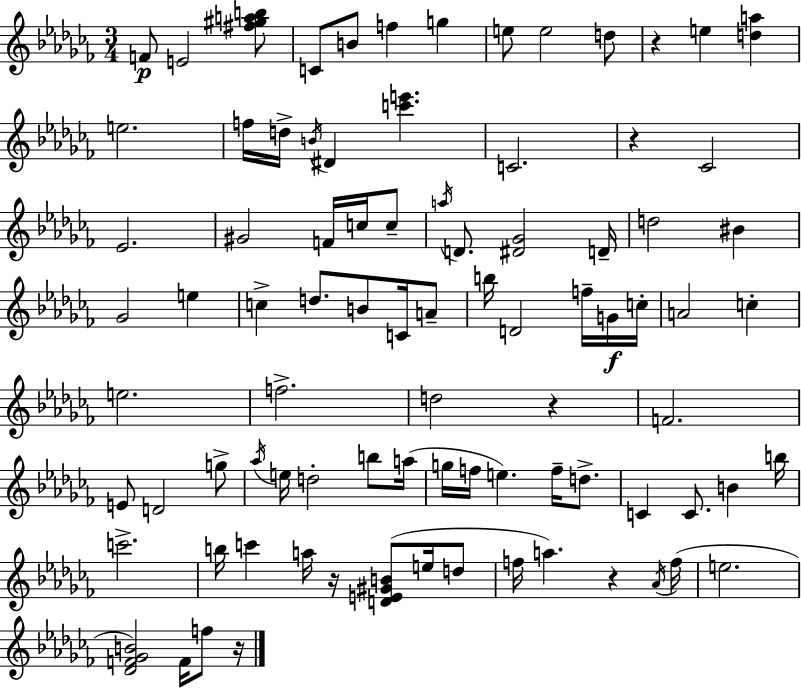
{
  \clef treble
  \numericTimeSignature
  \time 3/4
  \key aes \minor
  f'8\p e'2 <fis'' gis'' a'' b''>8 | c'8 b'8 f''4 g''4 | e''8 e''2 d''8 | r4 e''4 <d'' a''>4 | \break e''2. | f''16 d''16-> \acciaccatura { b'16 } dis'4 <c''' e'''>4. | c'2. | r4 ces'2 | \break ees'2. | gis'2 f'16 c''16 c''8-- | \acciaccatura { a''16 } d'8. <dis' ges'>2 d'16-- | d''2 bis'4 | \break ges'2 e''4 | c''4-> d''8. b'8 c'16 a'8-- | b''16 d'2 f''16-- g'16\f c''16-. | a'2 c''4-. | \break e''2. | f''2.-> | d''2 r4 | f'2. | \break e'8 d'2 g''8-> | \acciaccatura { aes''16 } e''16 d''2-. b''8 a''16( | g''16 f''16 e''4.) f''16-- d''8.-> | c'4 c'8. b'4 b''16 | \break c'''2.-> | b''16 c'''4 a''16 r16 <d' e' gis' b'>8( e''16 d''8 | f''16 a''4.) r4 \acciaccatura { aes'16 }( f''16 | e''2. | \break <des' f' ges' b'>2) f'16 f''8 r16 | \bar "|."
}